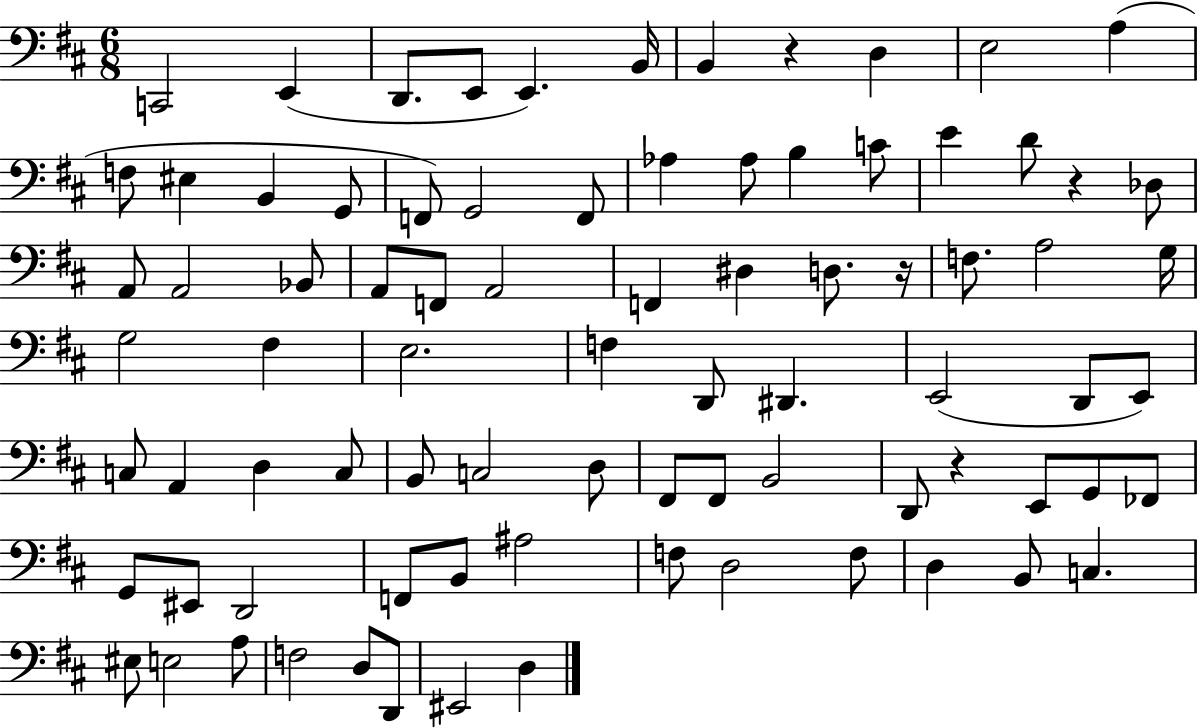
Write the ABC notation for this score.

X:1
T:
M:6/8
L:1/8
K:D clef=bass
=C,,4 (E,,2 | D,,3/2 E,, E,,3) B,,/2 | B,,2 z2 D,2 | E,4 (A,2 |
=F, ^E,2 B,,2 G,, | =F,,) G,,4 =F,, | _A,2 _A, B,2 =C | E2 D z2 _D, |
A,, A,,4 _B,, | A,, =F,, A,,4 | =F,,2 ^D,2 =D,3/2 z/2 | =F,3/2 A,4 G,/2 |
G,4 F,2 | E,6 | =F,2 D,, ^D,,3 | (E,,4 D,, E,,) |
=C, A,,2 D,2 =C, | B,, =C,4 D, | F,, F,, B,,4 | D,, z2 E,, G,, _F,, |
G,, ^E,, D,,4 | =F,, B,, ^A,4 | =F, D,4 =F, | D,2 B,, =C,3 |
^E, =E,4 A, | =F,4 D, D,, | ^E,,4 D,2 |]